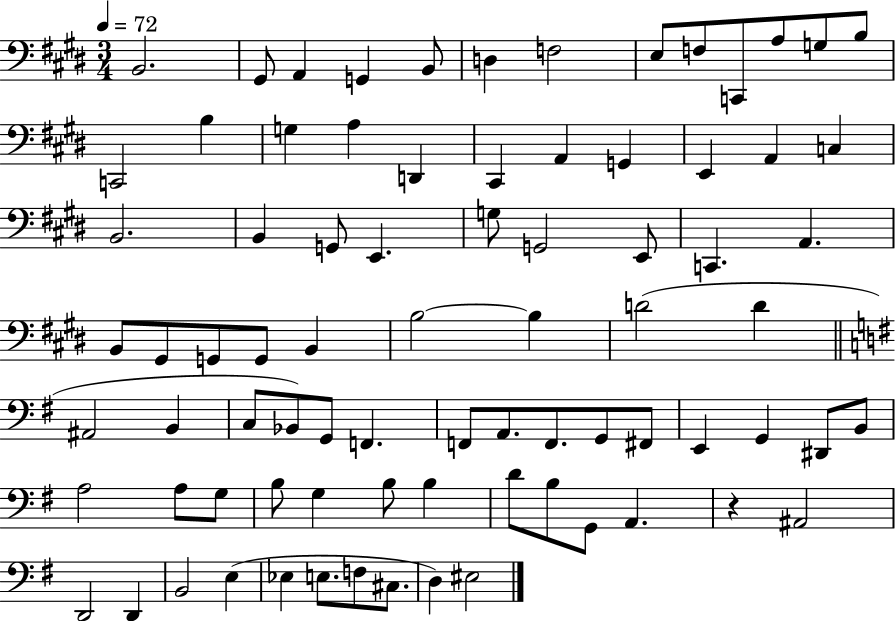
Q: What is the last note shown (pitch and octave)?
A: E#3